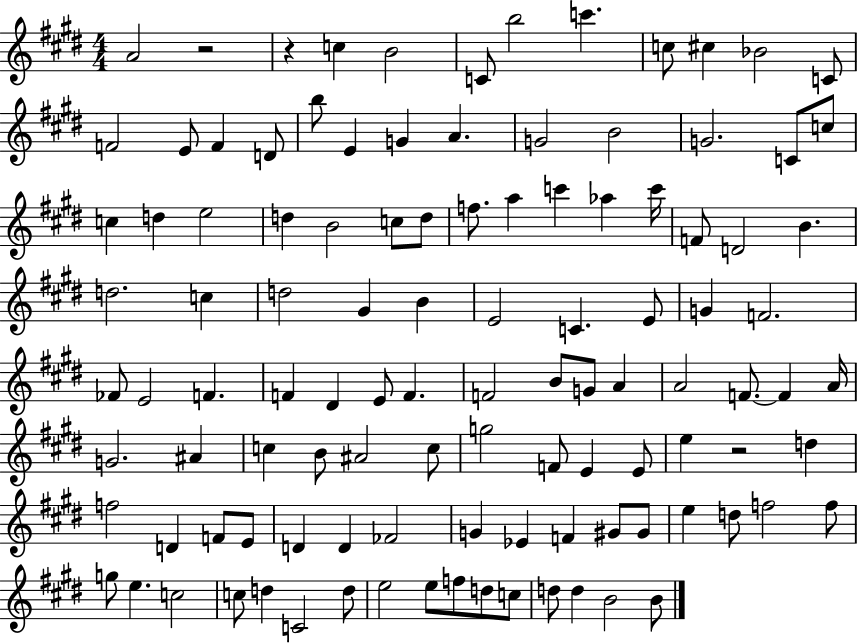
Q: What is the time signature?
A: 4/4